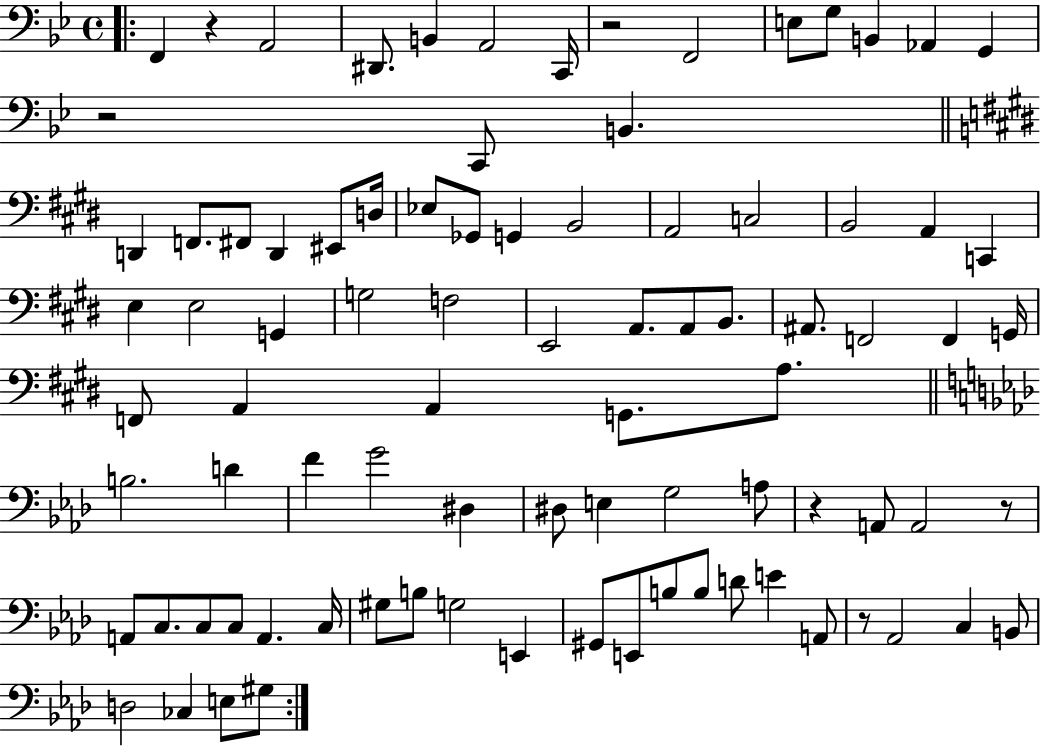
F2/q R/q A2/h D#2/e. B2/q A2/h C2/s R/h F2/h E3/e G3/e B2/q Ab2/q G2/q R/h C2/e B2/q. D2/q F2/e. F#2/e D2/q E#2/e D3/s Eb3/e Gb2/e G2/q B2/h A2/h C3/h B2/h A2/q C2/q E3/q E3/h G2/q G3/h F3/h E2/h A2/e. A2/e B2/e. A#2/e. F2/h F2/q G2/s F2/e A2/q A2/q G2/e. A3/e. B3/h. D4/q F4/q G4/h D#3/q D#3/e E3/q G3/h A3/e R/q A2/e A2/h R/e A2/e C3/e. C3/e C3/e A2/q. C3/s G#3/e B3/e G3/h E2/q G#2/e E2/e B3/e B3/e D4/e E4/q A2/e R/e Ab2/h C3/q B2/e D3/h Cb3/q E3/e G#3/e